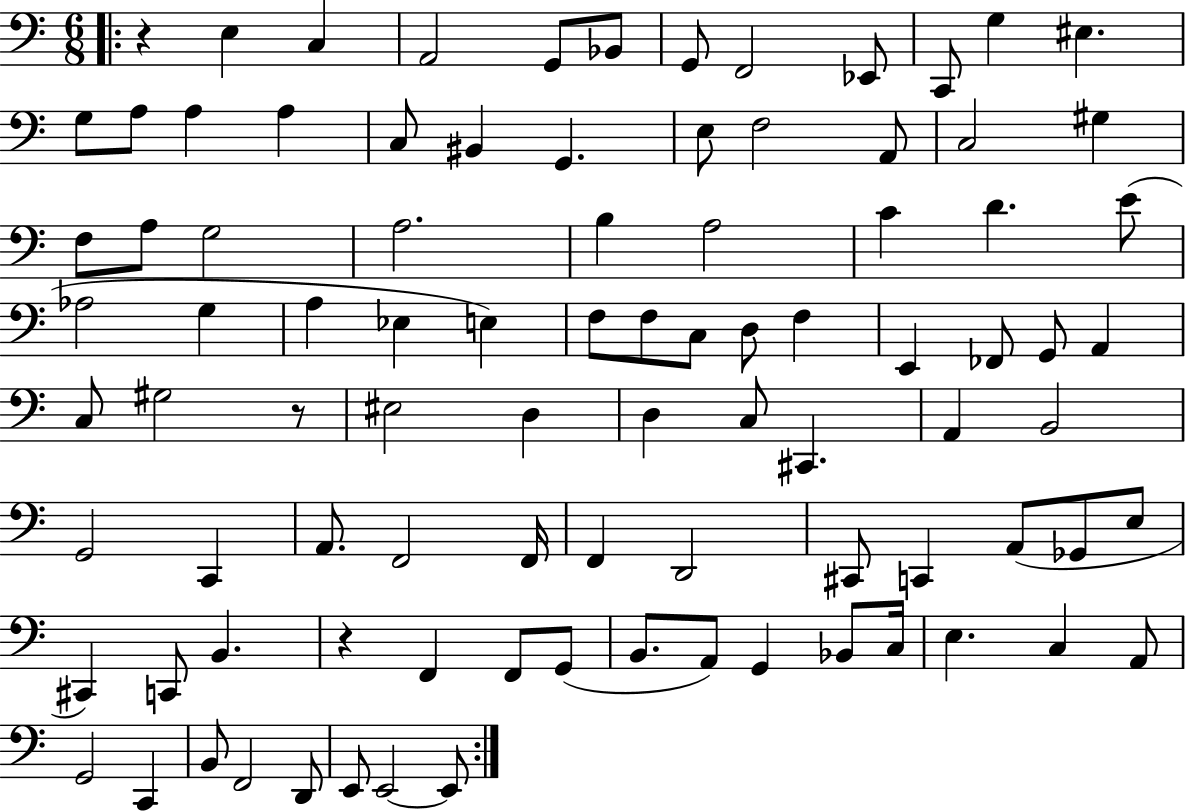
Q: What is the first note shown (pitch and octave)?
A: E3